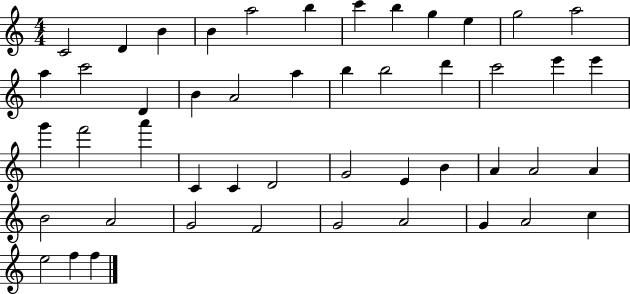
X:1
T:
M:4/4
L:1/8
K:C
C4 D2 B2 | B2 a4 b2 | c'2 b2 g2 e2 | g4 a4 |
a2 c'4 D2 | B2 A4 a2 | b2 b4 d'2 | c'4 e'2 e'2 |
g'2 f'4 a'2 | C2 C2 D4 | G4 E2 B2 | A2 A4 A2 |
B4 A4 | G4 F4 | G4 A4 | G2 A4 c2 |
e4 f2 f2 |]